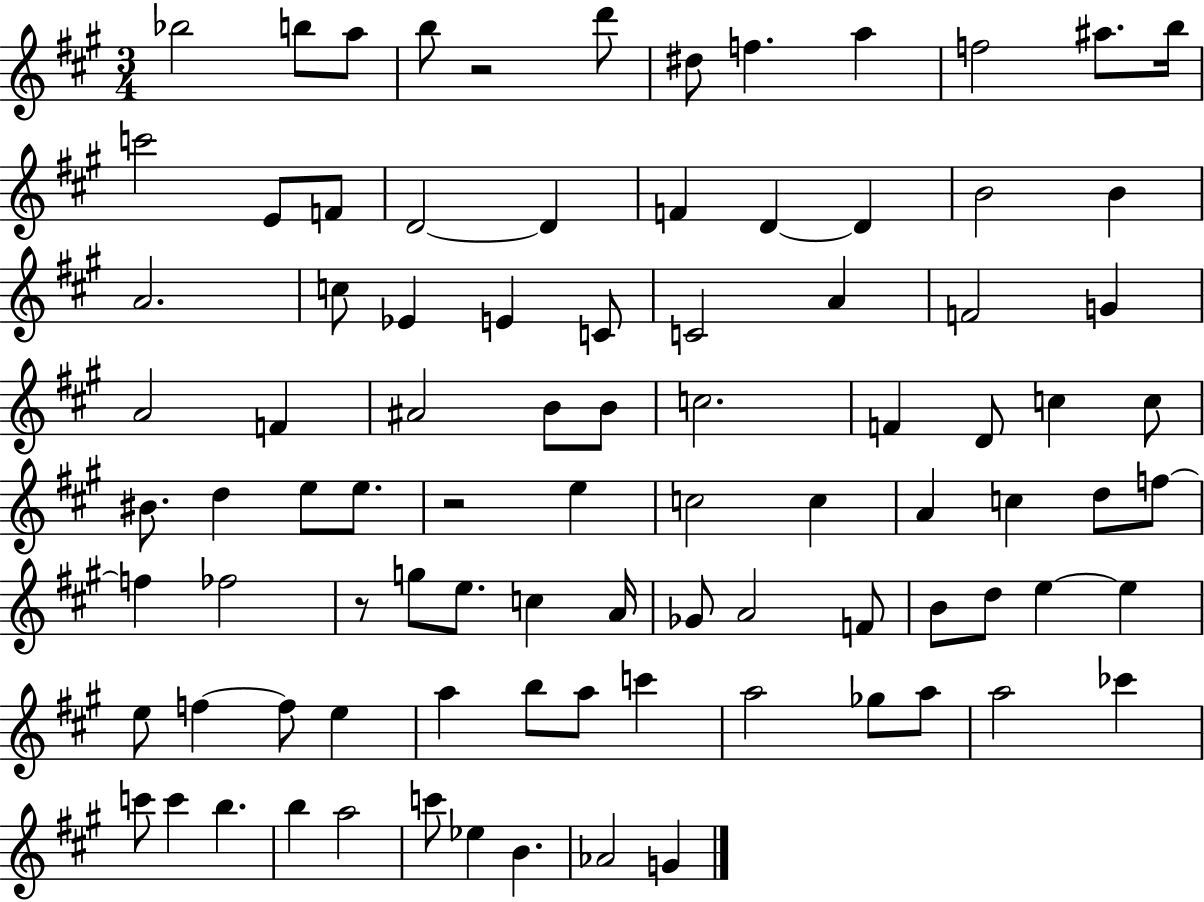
Bb5/h B5/e A5/e B5/e R/h D6/e D#5/e F5/q. A5/q F5/h A#5/e. B5/s C6/h E4/e F4/e D4/h D4/q F4/q D4/q D4/q B4/h B4/q A4/h. C5/e Eb4/q E4/q C4/e C4/h A4/q F4/h G4/q A4/h F4/q A#4/h B4/e B4/e C5/h. F4/q D4/e C5/q C5/e B#4/e. D5/q E5/e E5/e. R/h E5/q C5/h C5/q A4/q C5/q D5/e F5/e F5/q Fb5/h R/e G5/e E5/e. C5/q A4/s Gb4/e A4/h F4/e B4/e D5/e E5/q E5/q E5/e F5/q F5/e E5/q A5/q B5/e A5/e C6/q A5/h Gb5/e A5/e A5/h Cb6/q C6/e C6/q B5/q. B5/q A5/h C6/e Eb5/q B4/q. Ab4/h G4/q